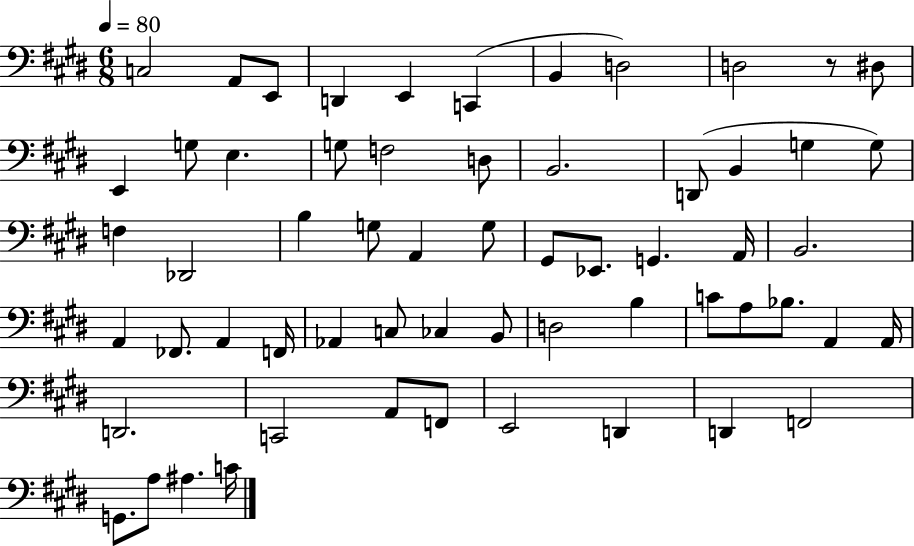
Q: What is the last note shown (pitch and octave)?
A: C4